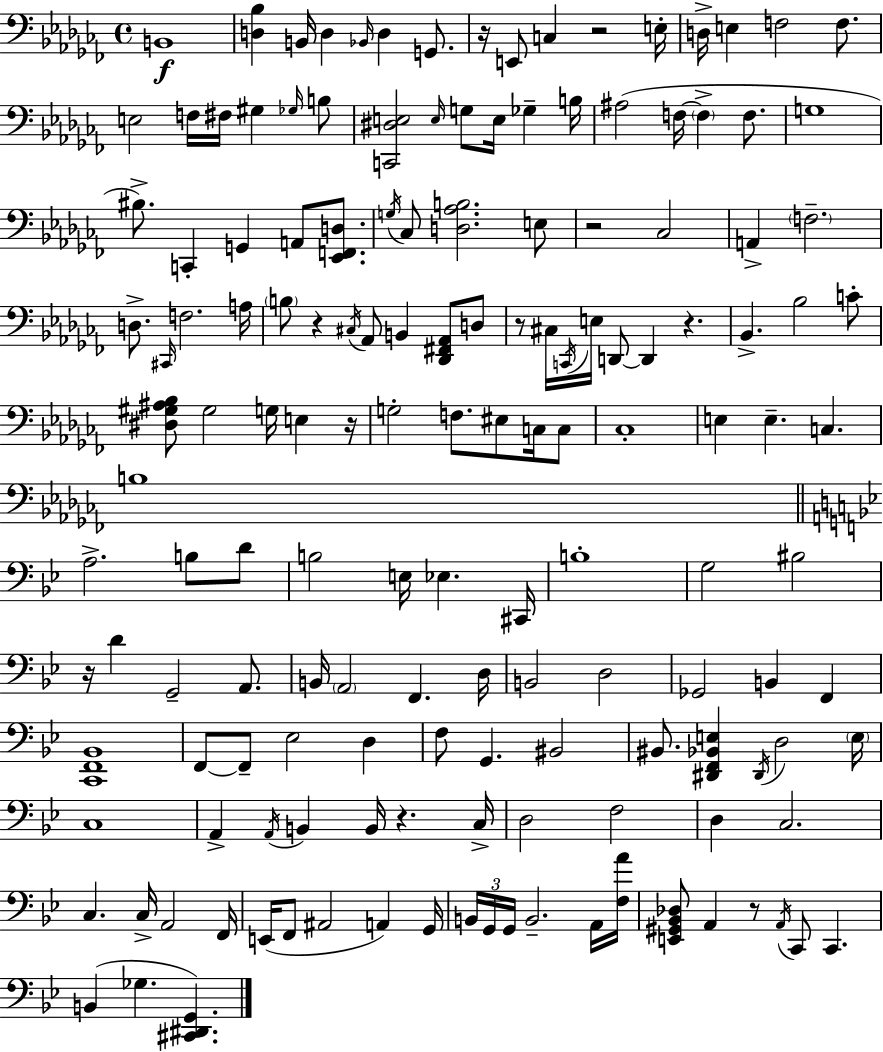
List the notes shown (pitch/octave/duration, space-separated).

B2/w [D3,Bb3]/q B2/s D3/q {Bb2/s} D3/q G2/e. R/s E2/e C3/q R/h E3/s D3/s E3/q F3/h F3/e. E3/h F3/s F#3/s G#3/q {Gb3/s} B3/e [C2,D#3,E3]/h {E3/s} G3/e E3/s Gb3/q B3/s A#3/h F3/s F3/q F3/e. G3/w B#3/e. C2/q G2/q A2/e [Eb2,F2,D3]/e. {G3/s} Cb3/e [D3,Ab3,B3]/h. E3/e R/h Cb3/h A2/q F3/h. D3/e. {C#2/s} F3/h. A3/s B3/e R/q {C#3/s} Ab2/e B2/q [Db2,F#2,Ab2]/e D3/e R/e C#3/s {C2/s} E3/s D2/e D2/q R/q. Bb2/q. Bb3/h C4/e [D#3,G#3,A#3,Bb3]/e G#3/h G3/s E3/q R/s G3/h F3/e. E#3/e C3/s C3/e Cb3/w E3/q E3/q. C3/q. B3/w A3/h. B3/e D4/e B3/h E3/s Eb3/q. C#2/s B3/w G3/h B#3/h R/s D4/q G2/h A2/e. B2/s A2/h F2/q. D3/s B2/h D3/h Gb2/h B2/q F2/q [C2,F2,Bb2]/w F2/e F2/e Eb3/h D3/q F3/e G2/q. B#2/h B#2/e. [D#2,F2,Bb2,E3]/q {D#2/s} D3/h E3/s C3/w A2/q {A2/s} B2/q B2/s R/q. C3/s D3/h F3/h D3/q C3/h. C3/q. C3/s A2/h F2/s E2/s F2/e A#2/h A2/q G2/s 3(B2/s G2/s G2/s) B2/h. A2/s [F3,A4]/s [E2,G#2,Bb2,Db3]/e A2/q R/e {A2/s} C2/e C2/q. B2/q Gb3/q. [C#2,D#2,G2]/q.